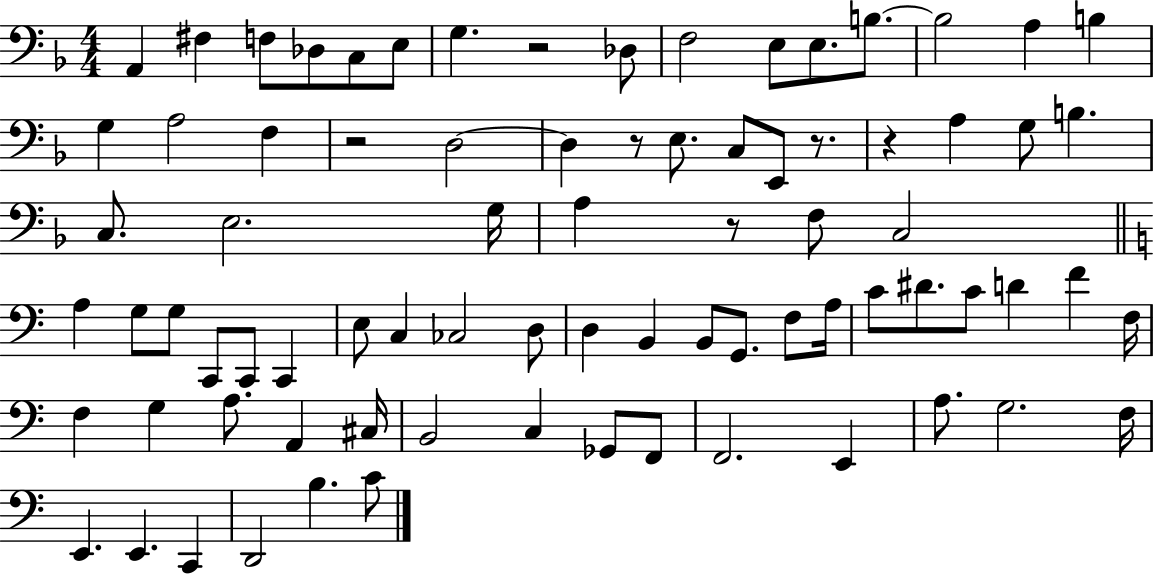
X:1
T:
M:4/4
L:1/8
K:F clef=bass
A,,2 ^F,2 =F, _D, C, E, | G,3 z4 _D, | F,4 E, E,3/2 =B,3/2- | =B,4 A,2 =B,2 |
G,2 A,4 F,2 | z4 D,4- | D,2 z E,3/2 C, E,, z3/2 | z2 A,2 G, =B,3 |
C,3/2 E,6 G,/2 | A,2 z F, C,4 ||
K:C clef=bass
A,2 G, G, C,, C,, C,,2 | E, C,2 _C,4 D, | D,2 B,,2 B,, G,,3/2 F, A,/2 | C ^D3/2 C =D2 F2 F,/2 |
F,2 G,2 A,3/2 A,,2 ^C,/2 | B,,4 C,2 _G,, F,, | F,,6 E,,2 | A,3/2 G,6 F,/2 |
E,,3 E,,3 C,,2 | D,,4 B,3 C |]